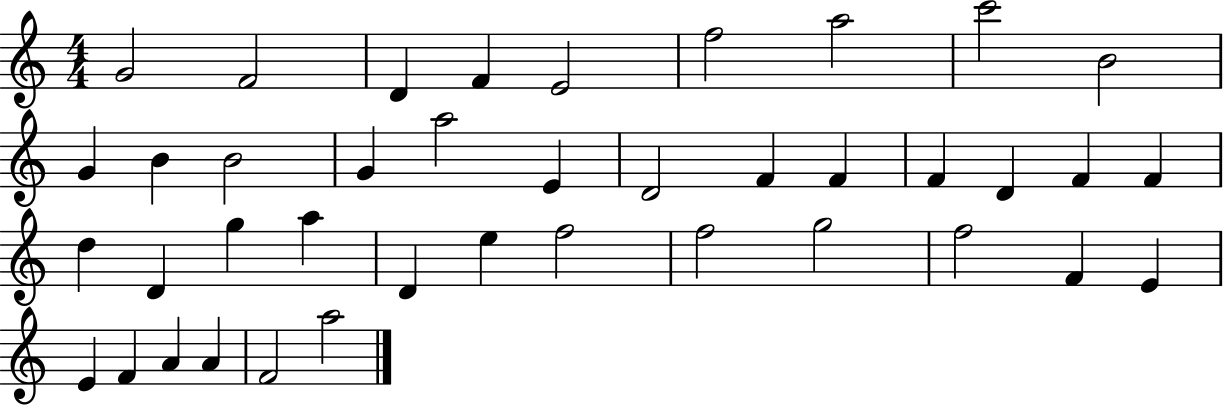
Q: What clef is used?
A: treble